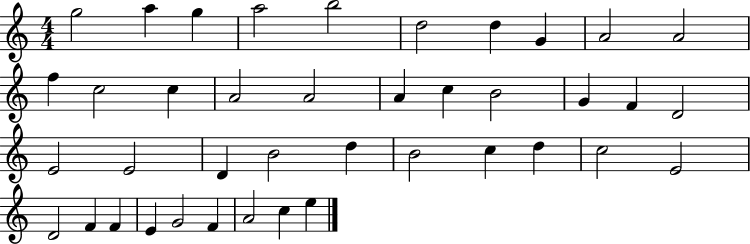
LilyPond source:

{
  \clef treble
  \numericTimeSignature
  \time 4/4
  \key c \major
  g''2 a''4 g''4 | a''2 b''2 | d''2 d''4 g'4 | a'2 a'2 | \break f''4 c''2 c''4 | a'2 a'2 | a'4 c''4 b'2 | g'4 f'4 d'2 | \break e'2 e'2 | d'4 b'2 d''4 | b'2 c''4 d''4 | c''2 e'2 | \break d'2 f'4 f'4 | e'4 g'2 f'4 | a'2 c''4 e''4 | \bar "|."
}